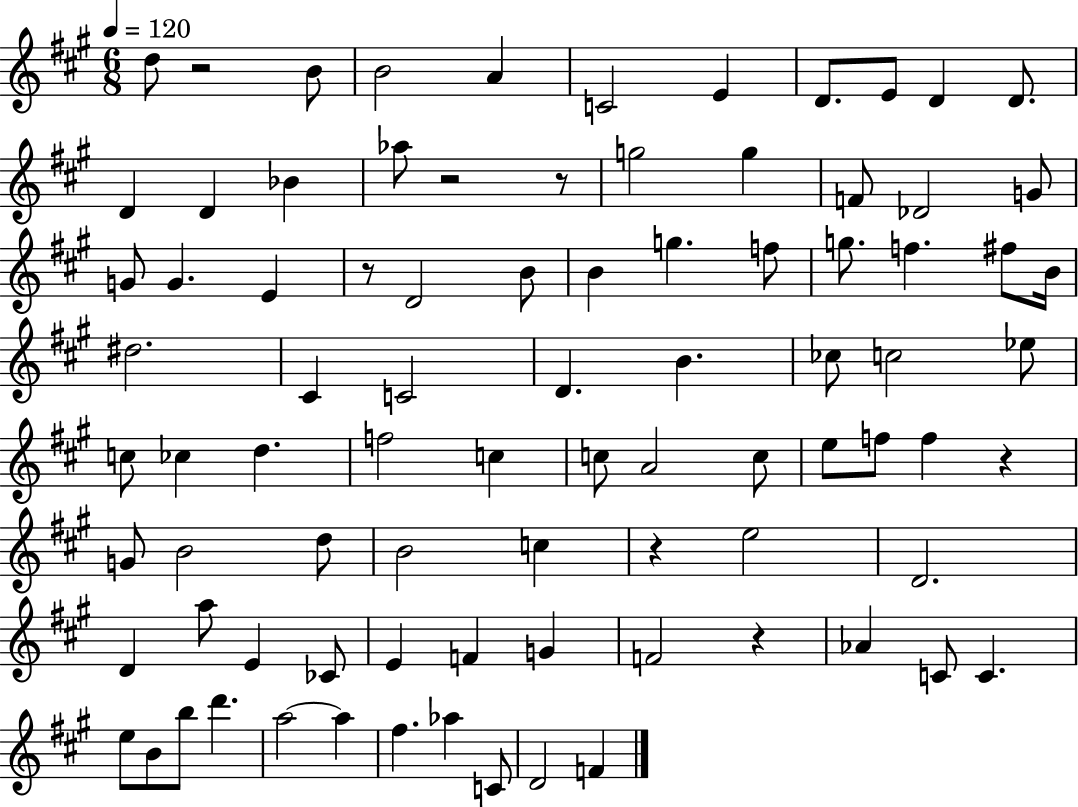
{
  \clef treble
  \numericTimeSignature
  \time 6/8
  \key a \major
  \tempo 4 = 120
  d''8 r2 b'8 | b'2 a'4 | c'2 e'4 | d'8. e'8 d'4 d'8. | \break d'4 d'4 bes'4 | aes''8 r2 r8 | g''2 g''4 | f'8 des'2 g'8 | \break g'8 g'4. e'4 | r8 d'2 b'8 | b'4 g''4. f''8 | g''8. f''4. fis''8 b'16 | \break dis''2. | cis'4 c'2 | d'4. b'4. | ces''8 c''2 ees''8 | \break c''8 ces''4 d''4. | f''2 c''4 | c''8 a'2 c''8 | e''8 f''8 f''4 r4 | \break g'8 b'2 d''8 | b'2 c''4 | r4 e''2 | d'2. | \break d'4 a''8 e'4 ces'8 | e'4 f'4 g'4 | f'2 r4 | aes'4 c'8 c'4. | \break e''8 b'8 b''8 d'''4. | a''2~ a''4 | fis''4. aes''4 c'8 | d'2 f'4 | \break \bar "|."
}